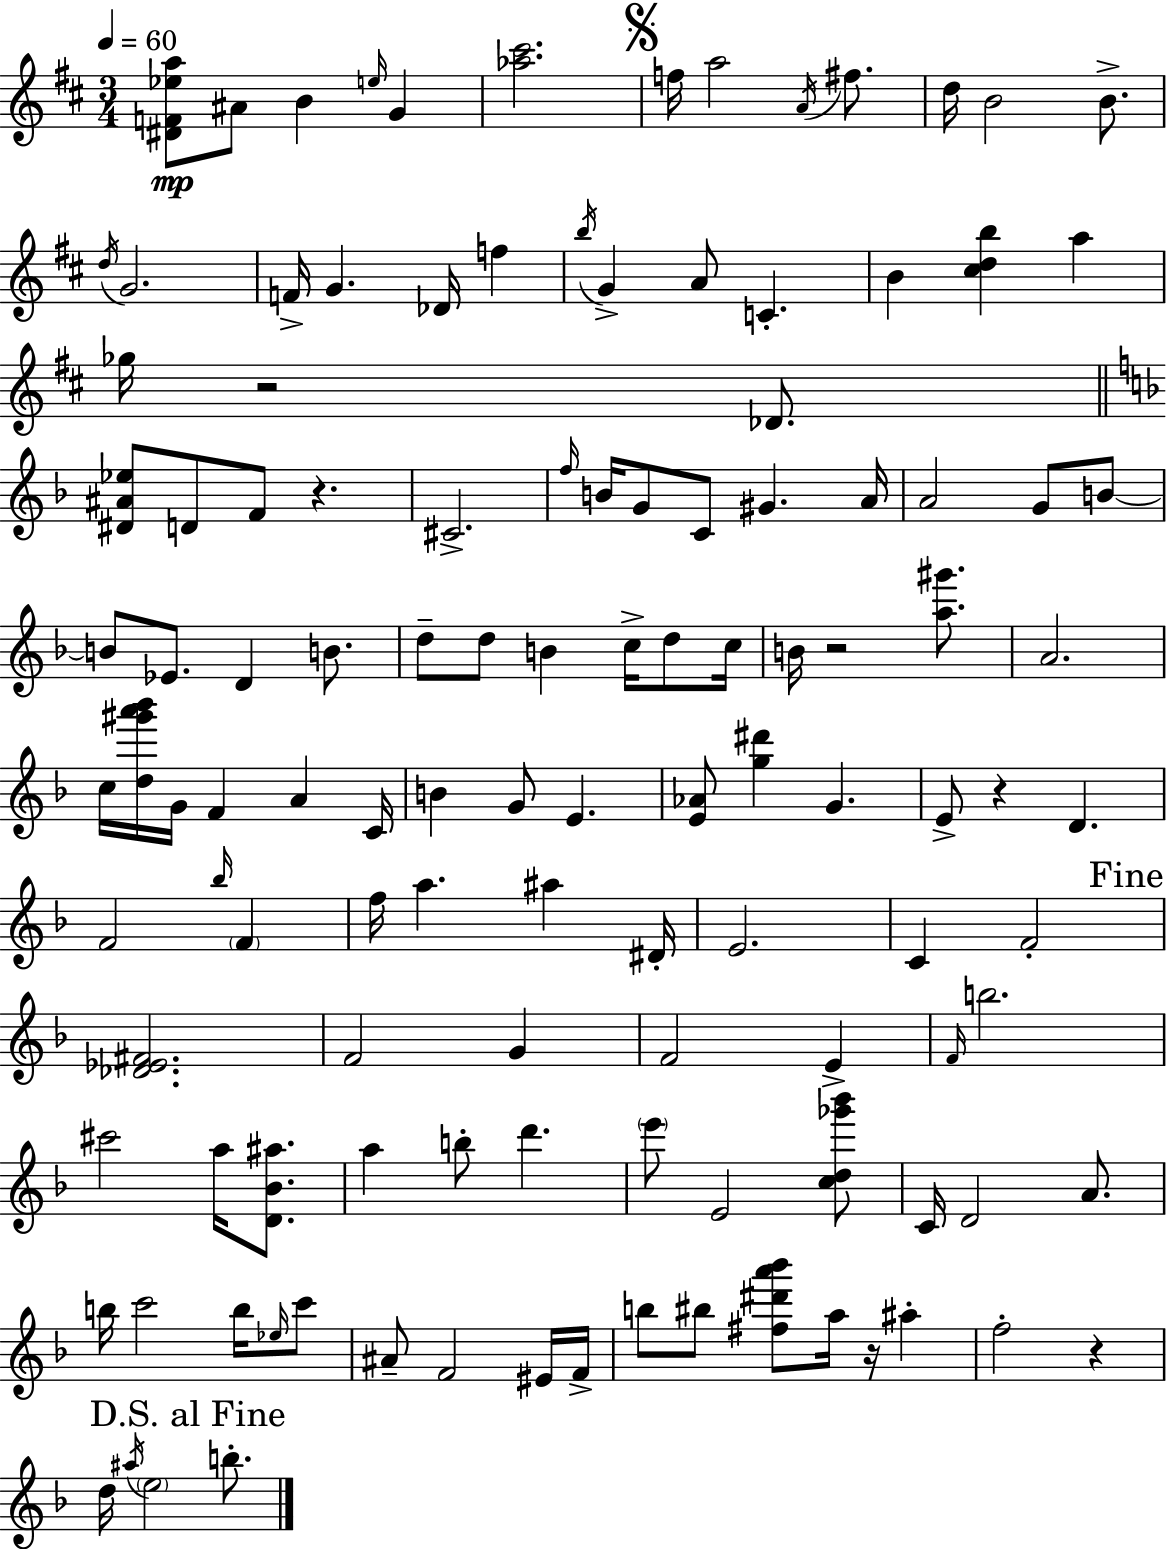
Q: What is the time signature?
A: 3/4